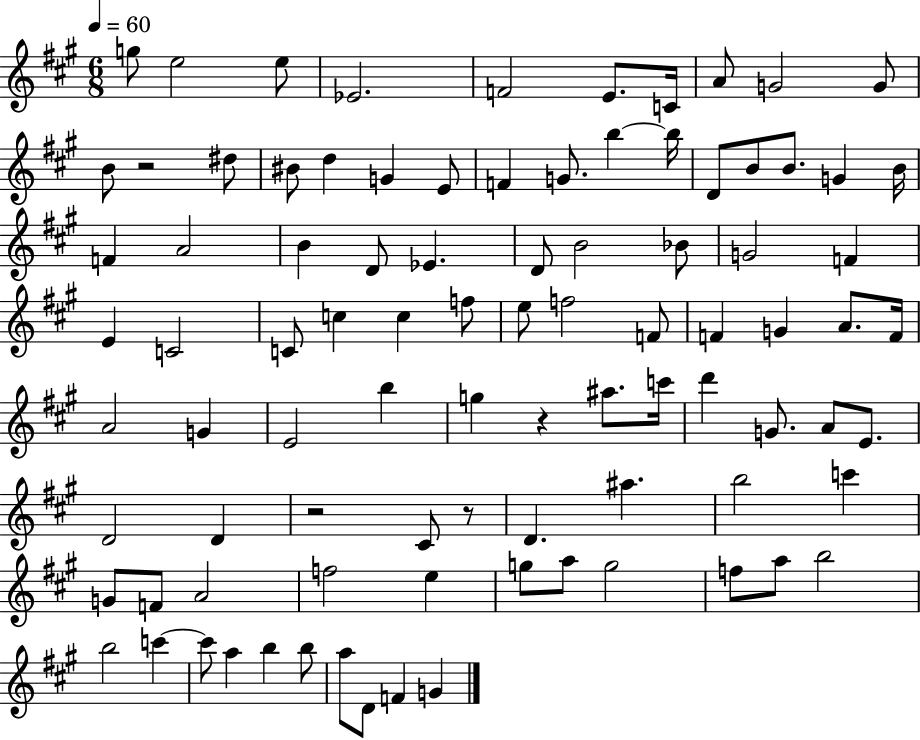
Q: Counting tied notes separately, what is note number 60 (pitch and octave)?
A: D4